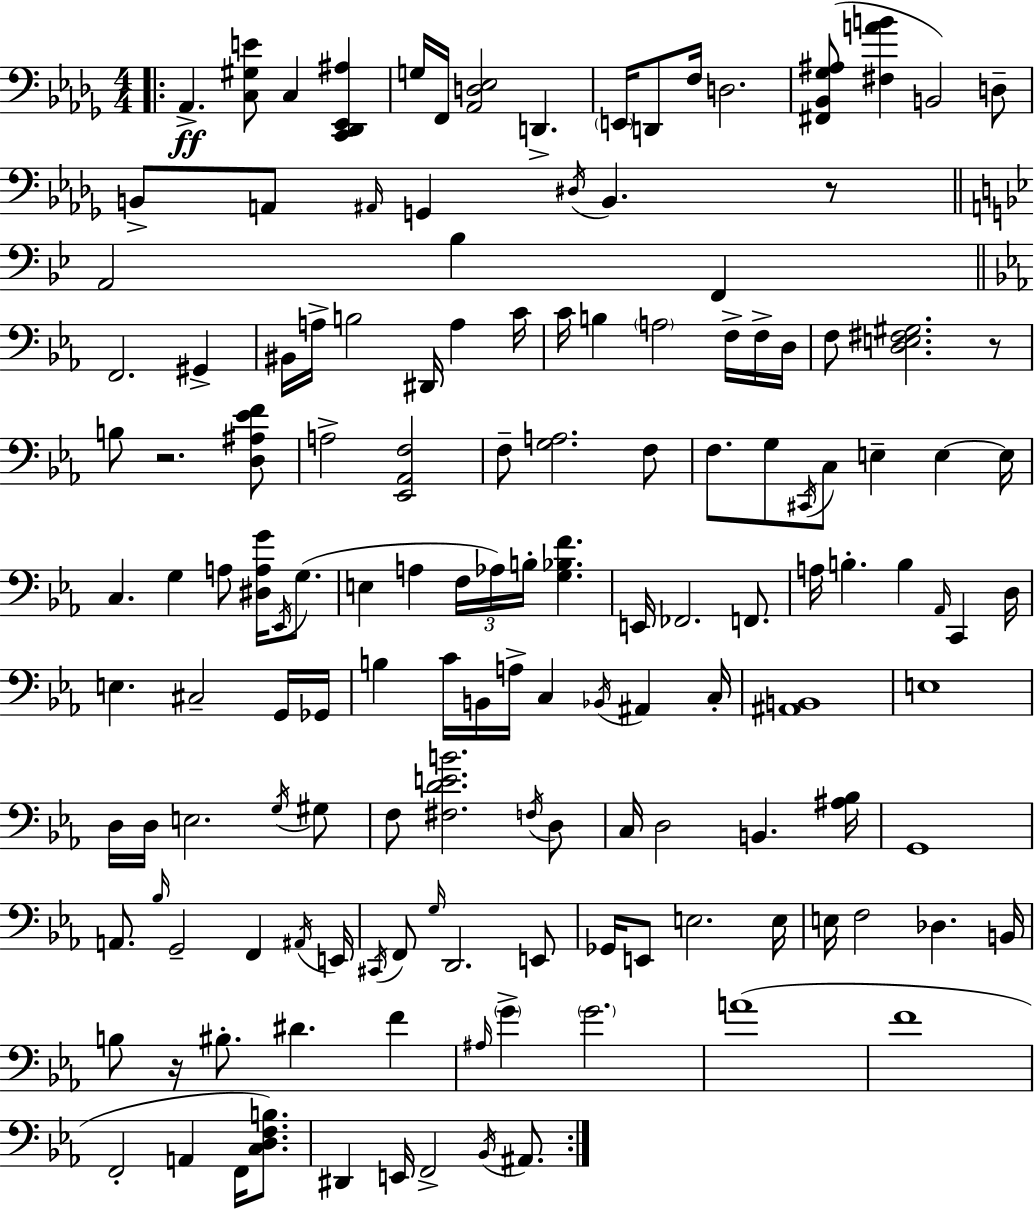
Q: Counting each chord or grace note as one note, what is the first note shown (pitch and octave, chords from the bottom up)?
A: Ab2